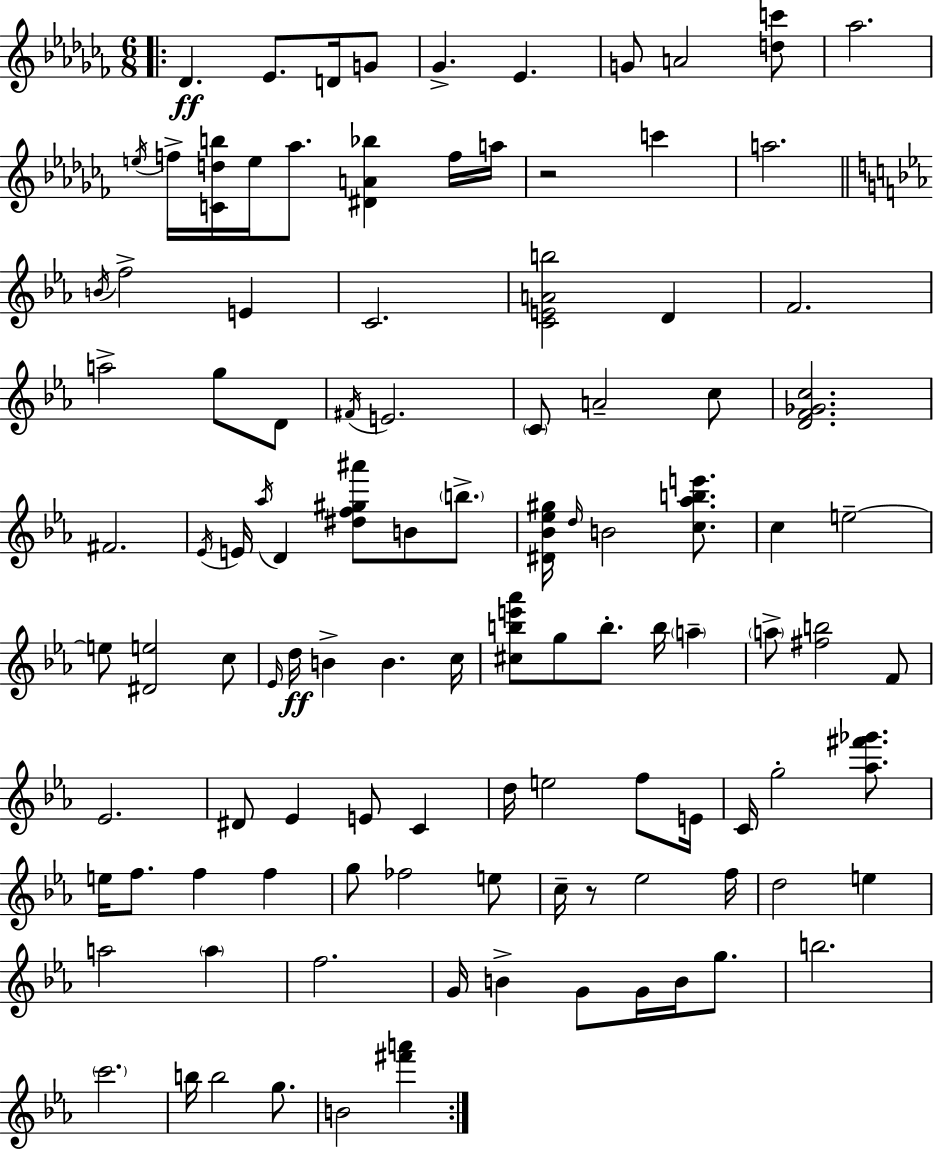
{
  \clef treble
  \numericTimeSignature
  \time 6/8
  \key aes \minor
  \repeat volta 2 { \bar ".|:" des'4.\ff ees'8. d'16 g'8 | ges'4.-> ees'4. | g'8 a'2 <d'' c'''>8 | aes''2. | \break \acciaccatura { e''16 } f''16-> <c' d'' b''>16 e''16 aes''8. <dis' a' bes''>4 f''16 a''16 | r2 c'''4 | a''2. | \bar "||" \break \key ees \major \acciaccatura { b'16 } f''2-> e'4 | c'2. | <c' e' a' b''>2 d'4 | f'2. | \break a''2-> g''8 d'8 | \acciaccatura { fis'16 } e'2. | \parenthesize c'8 a'2-- c''8 | <d' f' ges' c''>2. | \break fis'2. | \acciaccatura { ees'16 } e'16 \acciaccatura { aes''16 } d'4 <dis'' f'' gis'' ais'''>8 b'8 \parenthesize b''8.-> | <dis' bes' ees'' gis''>16 \grace { d''16 } b'2 <c'' aes'' b'' e'''>8. | c''4 e''2--~ | \break e''8 <dis' e''>2 c''8 | \grace { ees'16 }\ff d''16 b'4-> b'4. c''16 | <cis'' b'' e''' aes'''>8 g''8 b''8.-. b''16 \parenthesize a''4-- | \parenthesize a''8-> <fis'' b''>2 f'8 | \break ees'2. | dis'8 ees'4 e'8 c'4 | d''16 e''2 f''8 e'16 | c'16 g''2-. <aes'' fis''' ges'''>8. | \break e''16 f''8. f''4 f''4 | g''8 fes''2 e''8 | c''16-- r8 ees''2 f''16 | d''2 e''4 | \break a''2 \parenthesize a''4 | f''2. | g'16 b'4-> g'8 g'16 b'16 g''8. | b''2. | \break \parenthesize c'''2. | b''16 b''2 g''8. | b'2 <fis''' a'''>4 | }
}